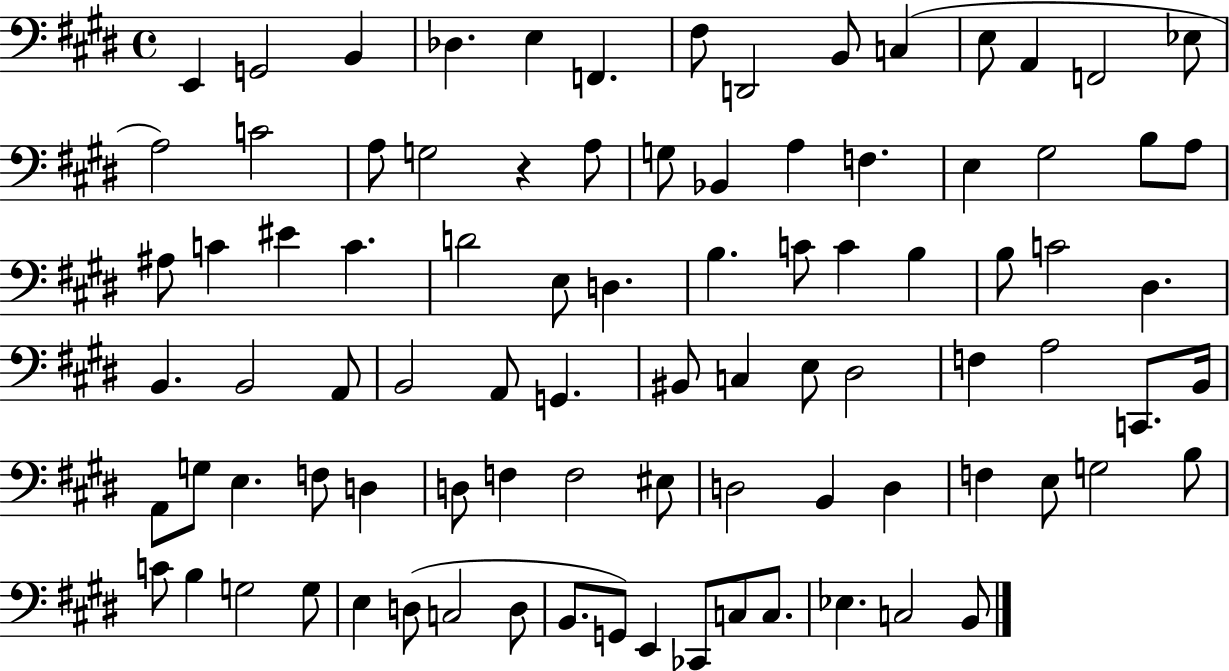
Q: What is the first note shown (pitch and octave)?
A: E2